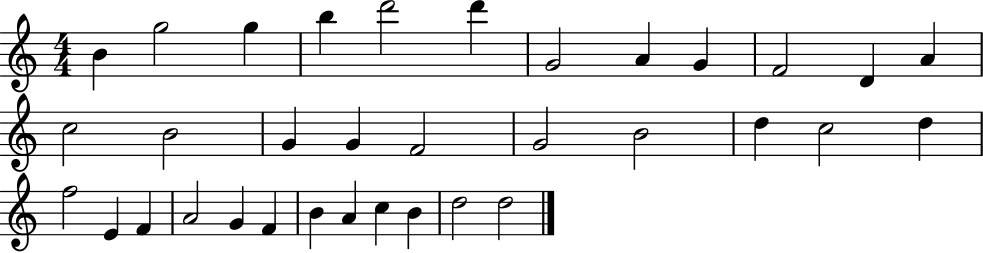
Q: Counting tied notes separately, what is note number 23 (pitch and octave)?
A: F5